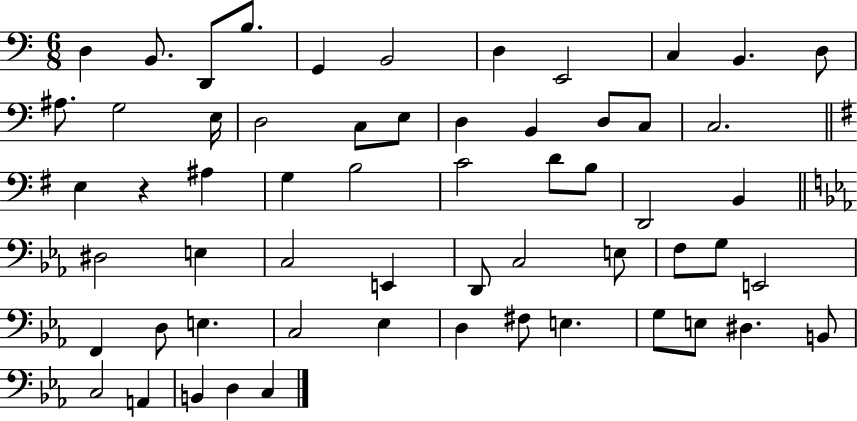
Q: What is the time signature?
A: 6/8